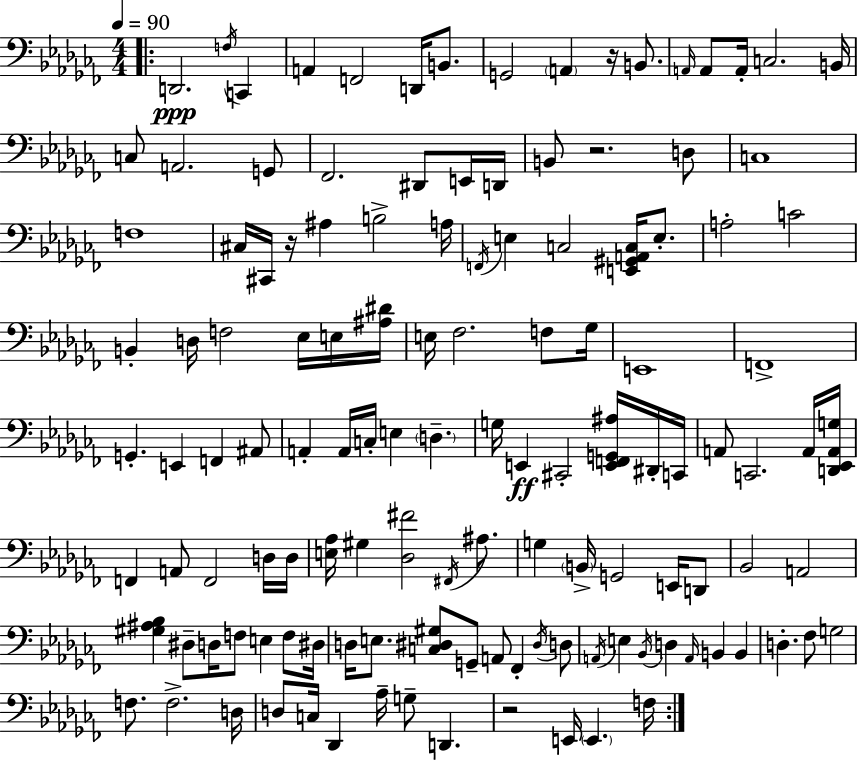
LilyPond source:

{
  \clef bass
  \numericTimeSignature
  \time 4/4
  \key aes \minor
  \tempo 4 = 90
  \repeat volta 2 { \bar ".|:" d,2.\ppp \acciaccatura { f16 } c,4 | a,4 f,2 d,16 b,8. | g,2 \parenthesize a,4 r16 b,8. | \grace { a,16 } a,8 a,16-. c2. b,16 | \break c8 a,2. g,8 | fes,2. dis,8 e,16 d,16 | b,8 r2. d8 | c1 | \break f1 | cis16 cis,16 r16 ais4 b2-> a16 | \acciaccatura { f,16 } e4 c2 <e, gis, a, c>16 e8.-. | a2-. c'2 | \break b,4-. d16 f2 ees16 e16 <ais dis'>16 | e16 fes2. f8 ges16 | e,1 | f,1-> | \break g,4.-. e,4 f,4 ais,8 | a,4-. a,16 c16-. e4 \parenthesize d4.-- | g16 e,4\ff cis,2-. <e, f, g, ais>16 dis,16-. c,16 | a,8 c,2. a,16 <d, ees, a, g>16 | \break f,4 a,8 f,2 d16 d16 | <e aes>16 gis4 <des fis'>2 \acciaccatura { fis,16 } ais8. | g4 \parenthesize b,16-> g,2 e,16 d,8 | bes,2 a,2 | \break <gis ais bes>4 dis8-- d16 f8 e4 f8 dis16 | d16 e8. <c dis gis>8 g,8-- a,8 fes,4-. \acciaccatura { dis16 } d8 | \acciaccatura { a,16 } e4 \acciaccatura { bes,16 } d4 \grace { a,16 } b,4 b,4 | d4.-. fes8 g2 | \break f8. f2.-> d16 | d8 c16 des,4 aes16-- g8-- d,4. | r2 e,16 \parenthesize e,4. f16 | }
}